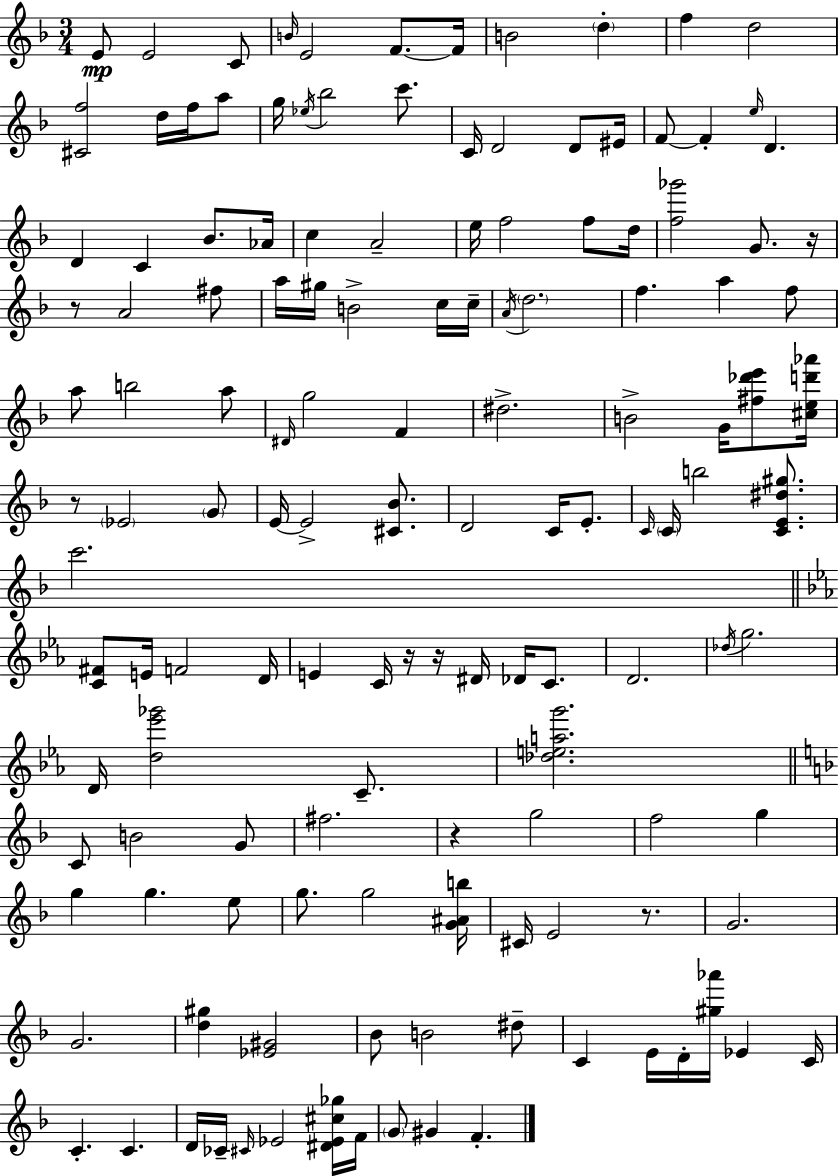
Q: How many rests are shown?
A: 7